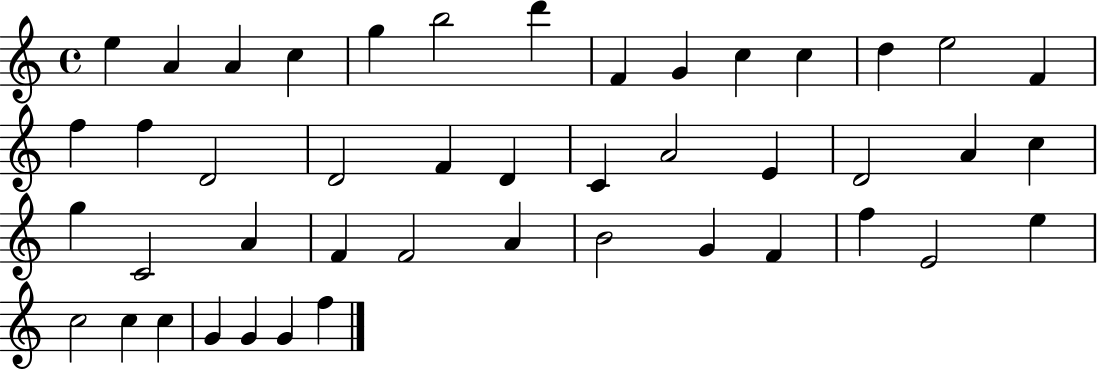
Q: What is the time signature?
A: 4/4